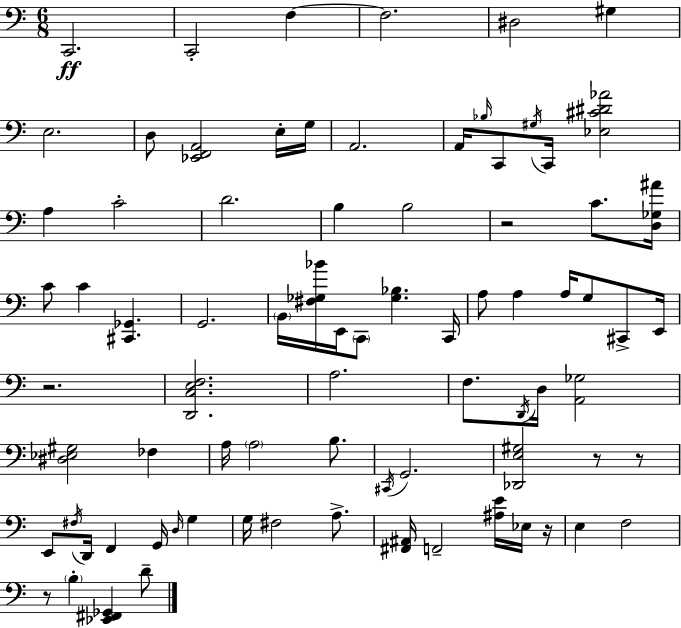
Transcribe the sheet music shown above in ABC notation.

X:1
T:
M:6/8
L:1/8
K:C clef=bass
!ff!C,,6 | .C,,4 F,2- | F,6 | ^D,4 ^G,2 |
E,6 | D, [_E,,F,,A,,]4 .=E,/2 G,/2 | A,,6 | A,,/2 {_B,/2} C,, {/^G,/2} C,,/2 [_E,^C^D_A]4 |
A,2 .C4 | D6 | B,2 B,4 | z4 C3/2 [D,_G,^A]/2 |
C C2 [^C,,_G,,]3 | G,,6 | B,,/2 [^F,_G,_B]/2 E,,/2 C,, [_G,_B,]3 C,,/2 | A, A,2 A,/2 G, !accent!^C,, E,,/2 |
z6 | [D,,C,E,F,]6 | A,6 | F,3/2 {/D,,/2} D,/2 [A,,_G,]4 |
[^D,_E,^G,]4 _F,2 | A,/2 A,4 B,3/2 | {/^C,,/2} G,,6 | [_D,,E,^G,]4 z z |
E,, {/^F,/2} D,,/2 =F,,2 G,,/2 {D,/2} G,2 | G,/2 ^F,4 !accent!A,3/2 | [^F,,^A,,]/2 !tenuto!=F,,4 [^A,E]/2 _E,/2 z/2 | E,2 F,4 |
z .B,2 [_E,,^F,,_G,,]2 !tenuto!D |]